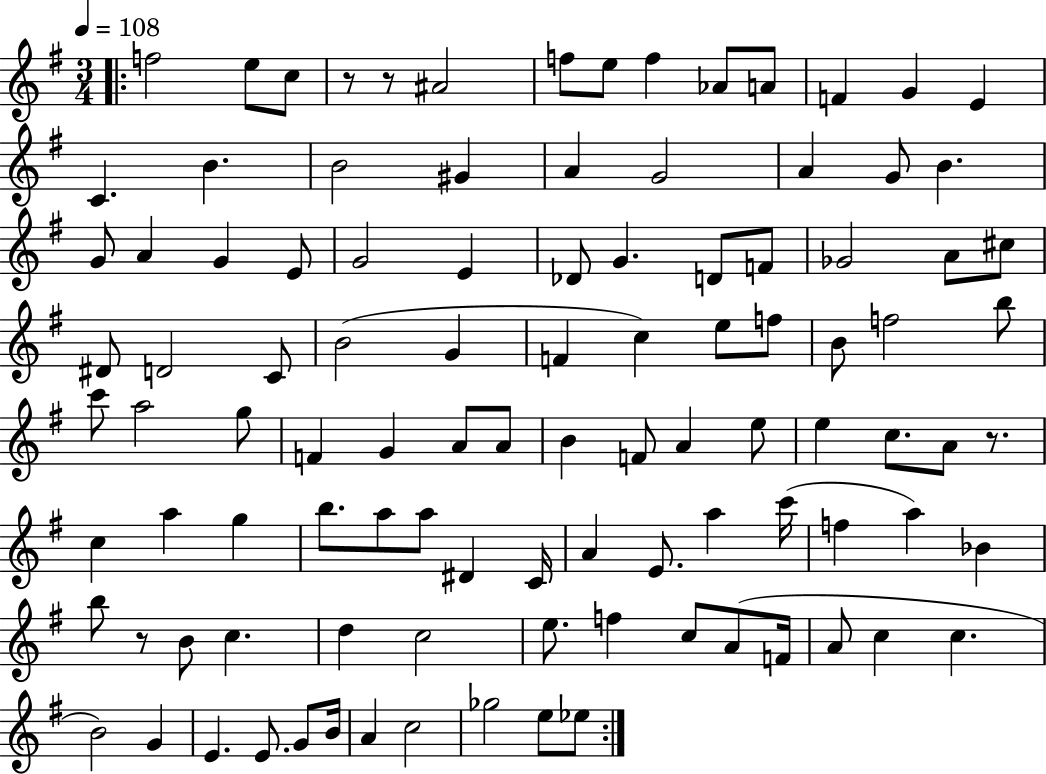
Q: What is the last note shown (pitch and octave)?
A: Eb5